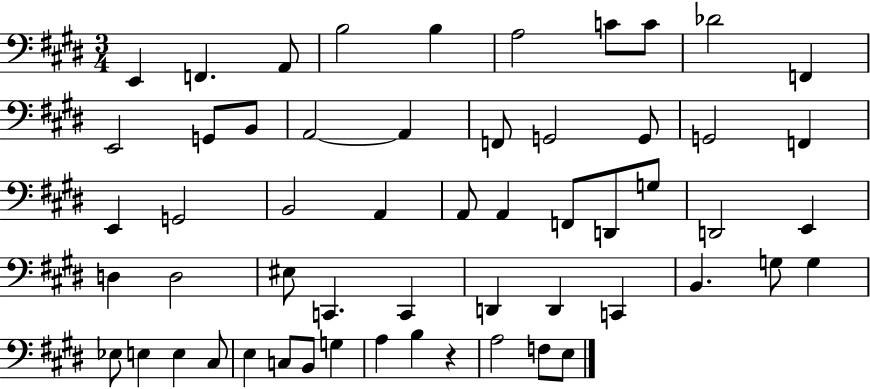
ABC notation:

X:1
T:
M:3/4
L:1/8
K:E clef=bass
E,,2 =F,,3 A,, | B,4 B,2 | A,4 =C =C | _D4 =F,,2 |
E,,4 =G,, B,, | A,,4- A,,2 | =F,, =G,,4 =G,, | =G,,4 =F,,2 |
E,,2 =G,,4 | B,,4 A,,2 | A,, A,,2 =F,, =D,, =G, | =D,,4 E,,2 |
=D,2 =D,4 | ^E, =C,,3 =C,,2 | =D,,2 =D,,2 =C,,2 | B,,3 =G, =G,2 |
_E, =E,2 =E,2 C, | E,2 =C, B,, =G,2 | A,2 B,2 z2 | A,4 =F, E, |]